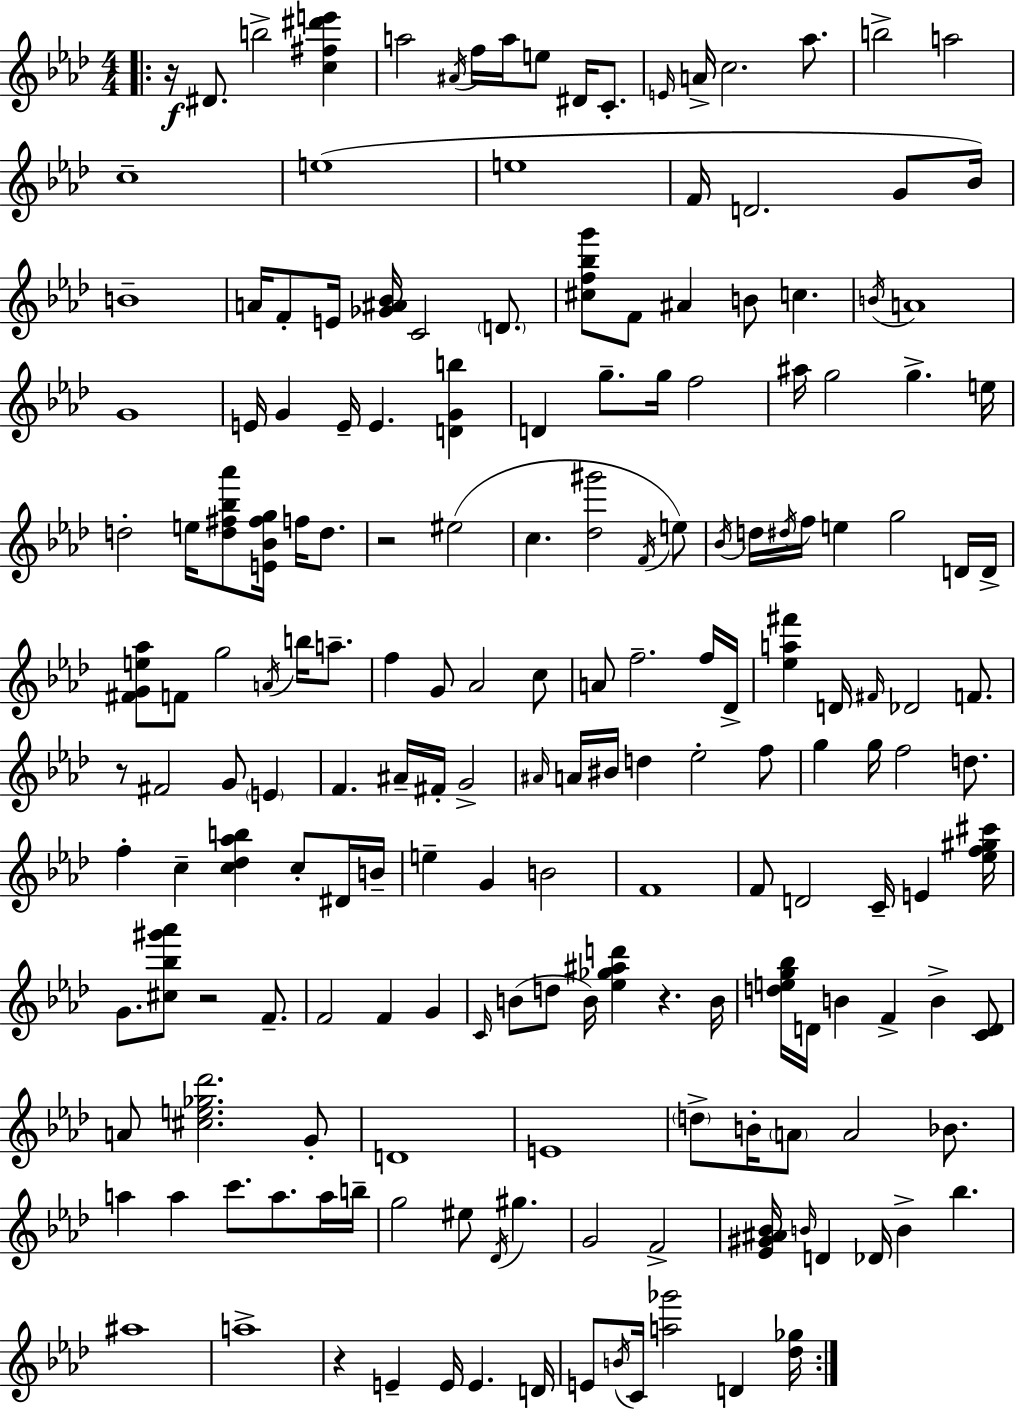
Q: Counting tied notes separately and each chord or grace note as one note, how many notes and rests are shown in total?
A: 185